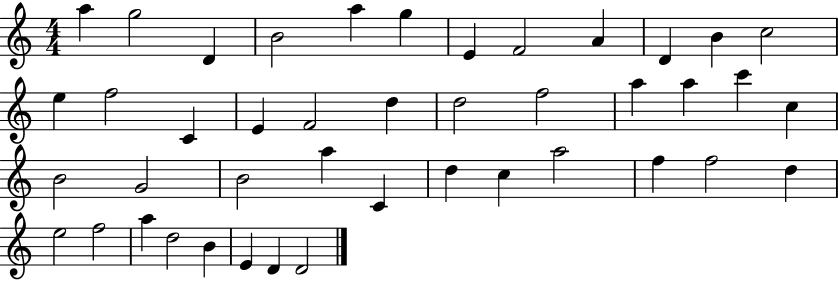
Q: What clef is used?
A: treble